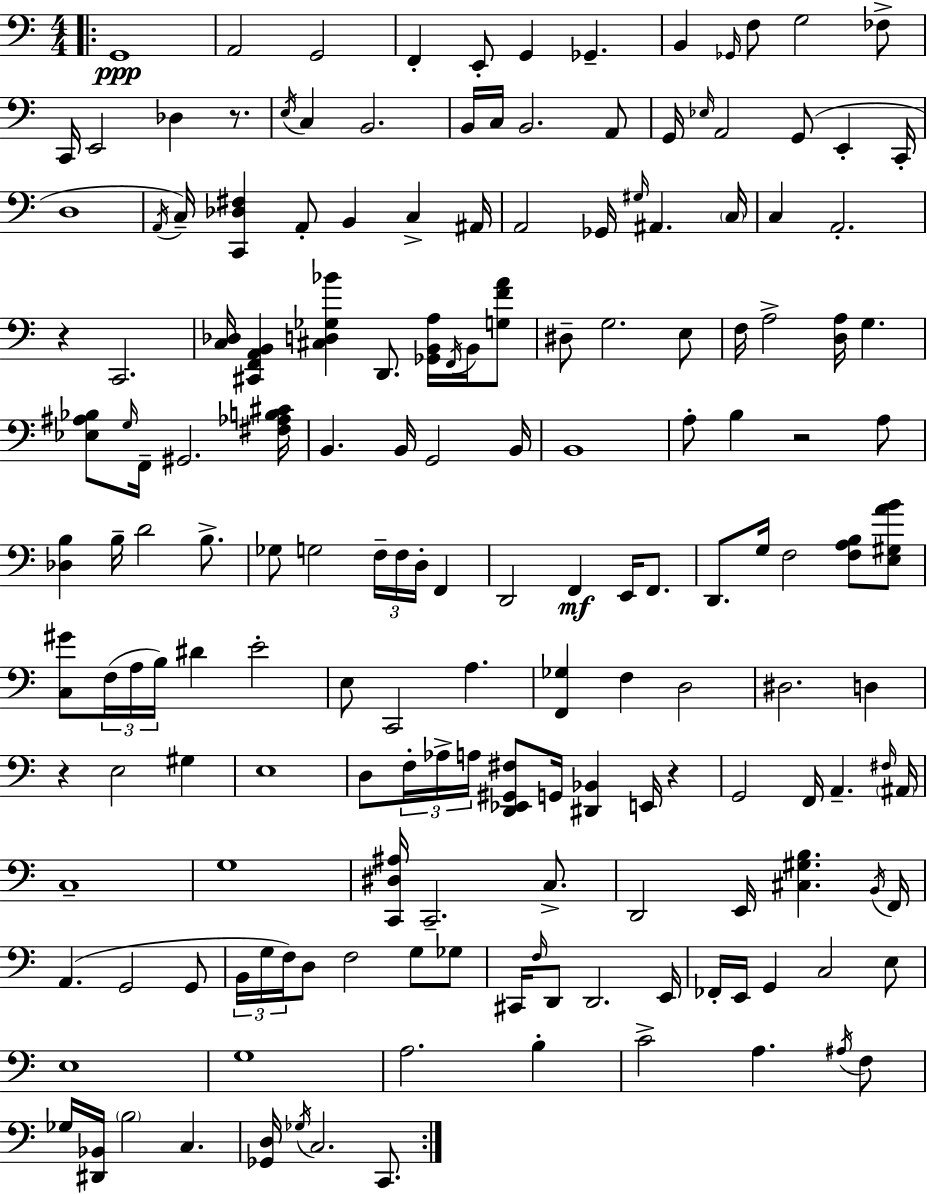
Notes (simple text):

G2/w A2/h G2/h F2/q E2/e G2/q Gb2/q. B2/q {Gb2/s} F3/e G3/h Fb3/e C2/s E2/h Db3/q R/e. {E3/s} C3/q B2/h. B2/s C3/s B2/h. A2/e G2/s {Eb3/s} A2/h G2/e E2/q C2/s D3/w {A2/s} C3/s [C2,Db3,F#3]/q A2/e B2/q C3/q A#2/s A2/h Gb2/s {G#3/s} A#2/q. C3/s C3/q A2/h. R/q C2/h. [C3,Db3]/s [C#2,F2,A2,B2]/q [C#3,D3,Gb3,Bb4]/q D2/e. [Gb2,B2,A3]/s {F2/s} B2/s [G3,F4,A4]/e D#3/e G3/h. E3/e F3/s A3/h [D3,A3]/s G3/q. [Eb3,A#3,Bb3]/e {G3/s} F2/s G#2/h. [F#3,Ab3,B3,C#4]/s B2/q. B2/s G2/h B2/s B2/w A3/e B3/q R/h A3/e [Db3,B3]/q B3/s D4/h B3/e. Gb3/e G3/h 3(F3/s F3/s D3/s) F2/q D2/h F2/q E2/s F2/e. D2/e. G3/s F3/h [F3,A3,B3]/e [E3,G#3,A4,B4]/e [C3,G#4]/e 3(F3/s A3/s B3/s) D#4/q E4/h E3/e C2/h A3/q. [F2,Gb3]/q F3/q D3/h D#3/h. D3/q R/q E3/h G#3/q E3/w D3/e 3(F3/s Ab3/s A3/s) [D2,Eb2,G#2,F#3]/e G2/s [D#2,Bb2]/q E2/s R/q G2/h F2/s A2/q. {F#3/s} A#2/s C3/w G3/w [C2,D#3,A#3]/s C2/h. C3/e. D2/h E2/s [C#3,G#3,B3]/q. {B2/s} F2/s A2/q. G2/h G2/e 3(B2/s G3/s F3/s) D3/e F3/h G3/e Gb3/e C#2/s {F3/s} D2/e D2/h. E2/s Fb2/s E2/s G2/q C3/h E3/e E3/w G3/w A3/h. B3/q C4/h A3/q. {A#3/s} F3/e Gb3/s [D#2,Bb2]/s B3/h C3/q. [Gb2,D3]/s {Gb3/s} C3/h. C2/e.